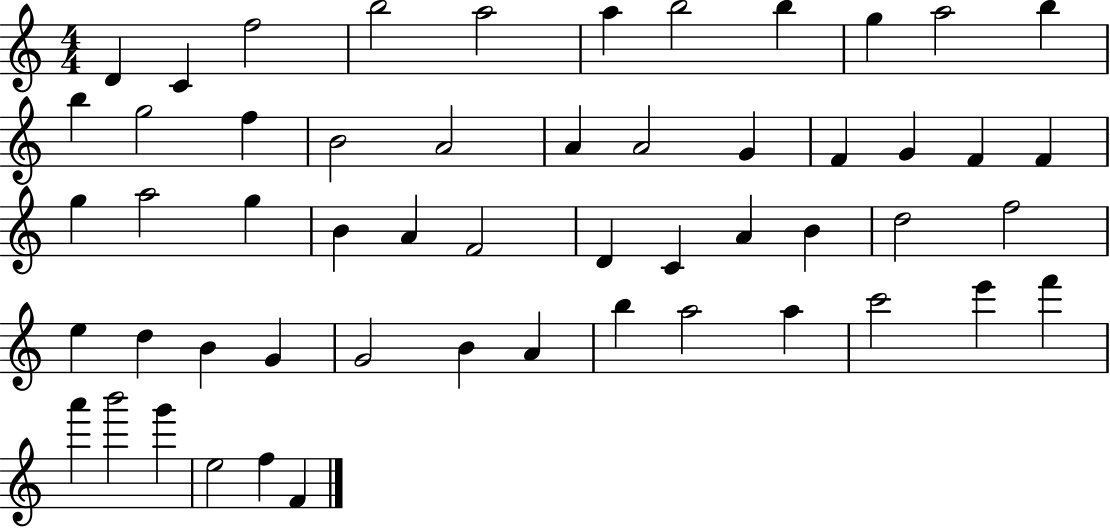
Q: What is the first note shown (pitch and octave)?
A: D4